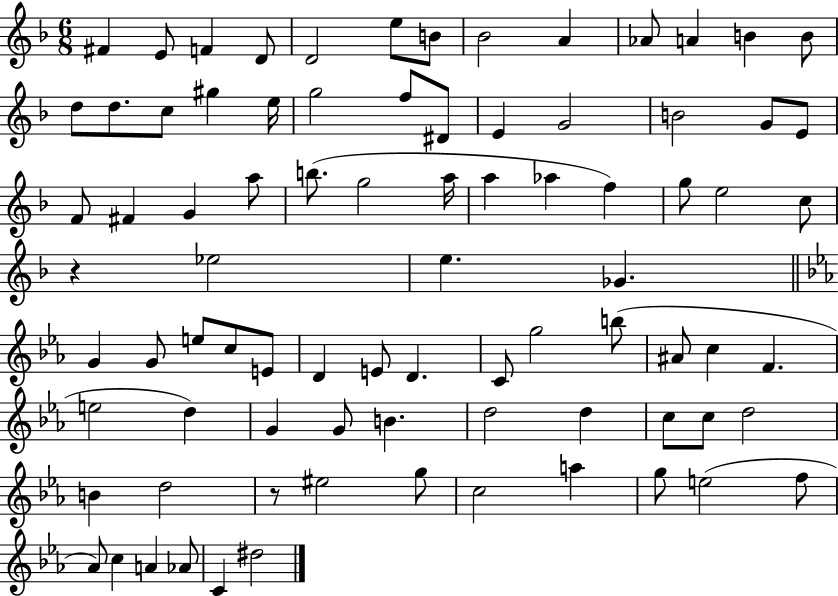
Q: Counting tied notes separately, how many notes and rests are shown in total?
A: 83